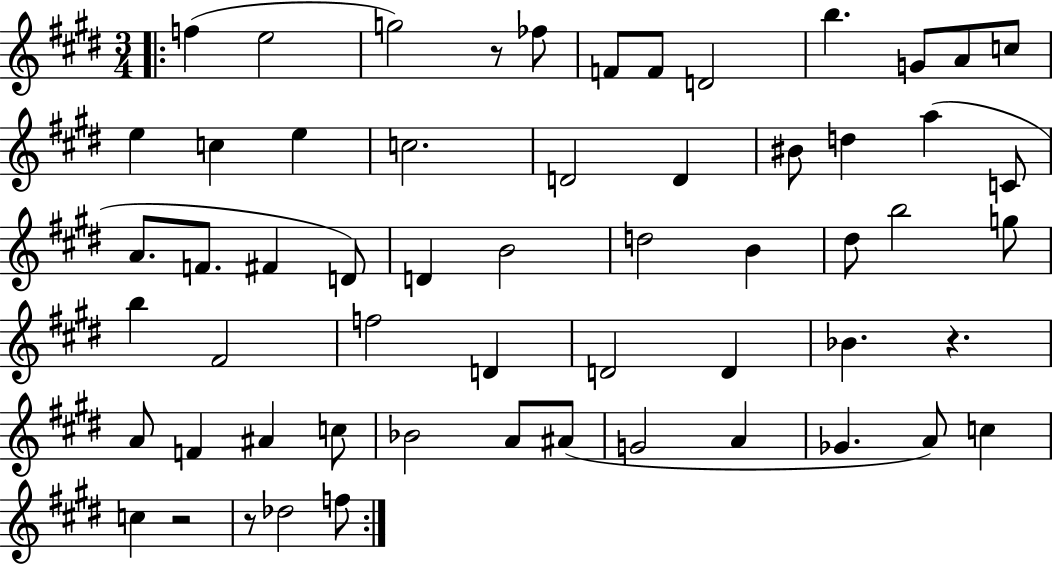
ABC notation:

X:1
T:
M:3/4
L:1/8
K:E
|: (=f2 e4 | =g4) z _f | =F =F =D4 | b3 =G A =c |
e2 =c2 e2 | =c6 | =D4 =D2 | ^B =d2 (a2 =C |
A3/2 =F3/2 ^F2 =D) | =D2 B4 | =d4 B2 | d b4 =g |
b2 F4 | =f4 =D2 | =D4 =D2 | _B3 z3 |
A =F2 ^A2 =c | _B4 A (^A | =G4 A2 | _G3 A) =c2 |
=c2 z4 | z _d4 =f :|